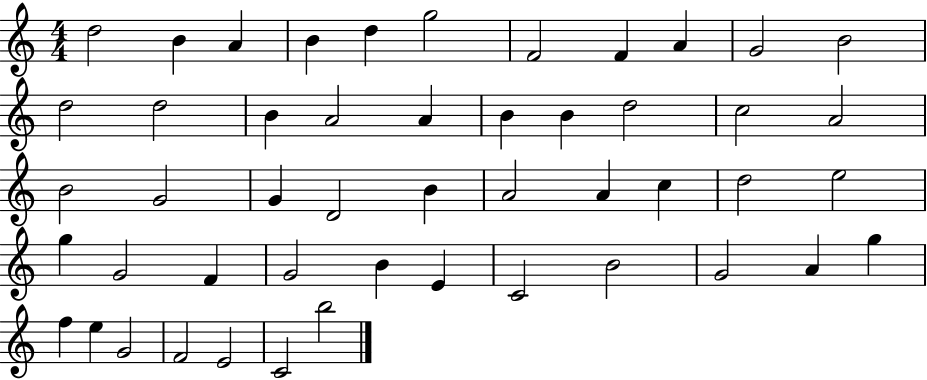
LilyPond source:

{
  \clef treble
  \numericTimeSignature
  \time 4/4
  \key c \major
  d''2 b'4 a'4 | b'4 d''4 g''2 | f'2 f'4 a'4 | g'2 b'2 | \break d''2 d''2 | b'4 a'2 a'4 | b'4 b'4 d''2 | c''2 a'2 | \break b'2 g'2 | g'4 d'2 b'4 | a'2 a'4 c''4 | d''2 e''2 | \break g''4 g'2 f'4 | g'2 b'4 e'4 | c'2 b'2 | g'2 a'4 g''4 | \break f''4 e''4 g'2 | f'2 e'2 | c'2 b''2 | \bar "|."
}